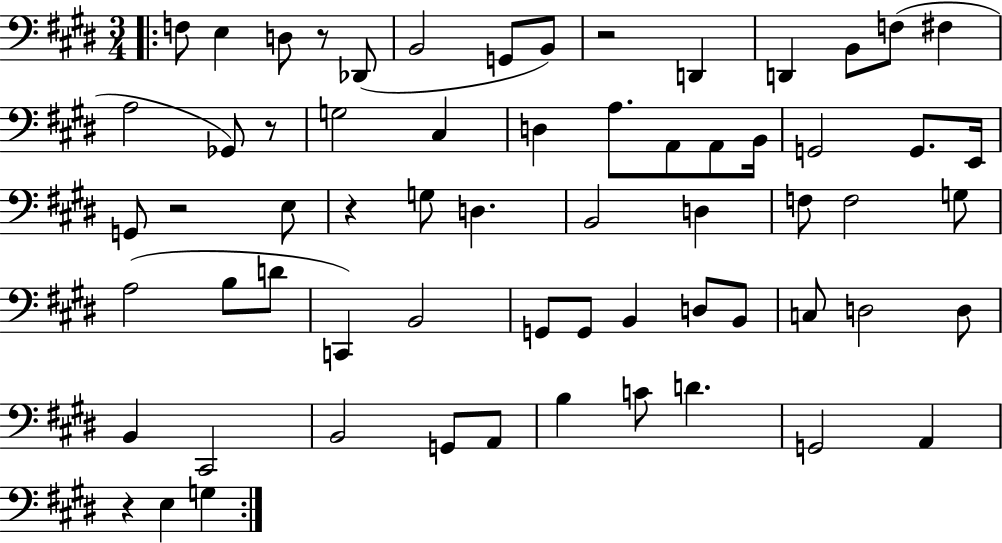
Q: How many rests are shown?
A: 6